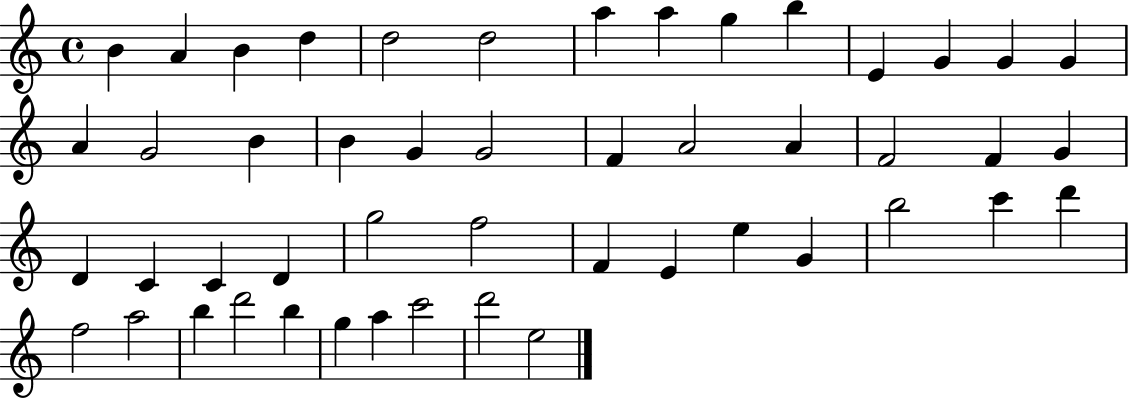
B4/q A4/q B4/q D5/q D5/h D5/h A5/q A5/q G5/q B5/q E4/q G4/q G4/q G4/q A4/q G4/h B4/q B4/q G4/q G4/h F4/q A4/h A4/q F4/h F4/q G4/q D4/q C4/q C4/q D4/q G5/h F5/h F4/q E4/q E5/q G4/q B5/h C6/q D6/q F5/h A5/h B5/q D6/h B5/q G5/q A5/q C6/h D6/h E5/h